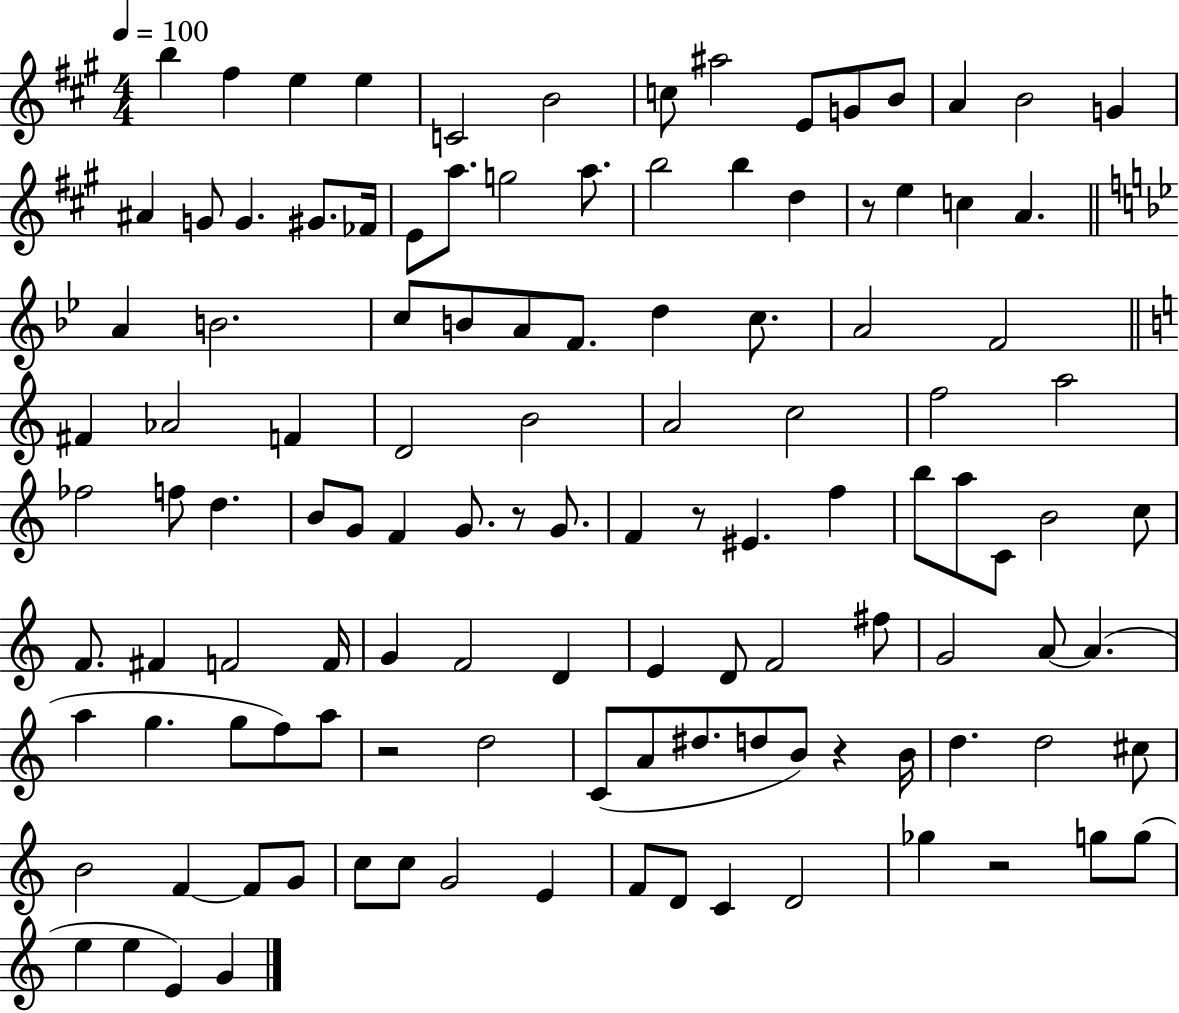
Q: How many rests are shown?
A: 6